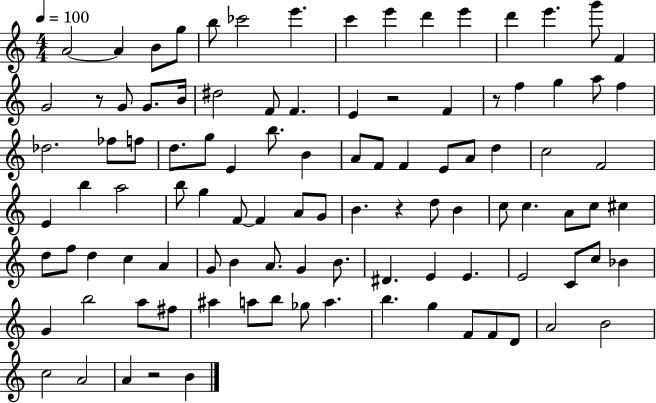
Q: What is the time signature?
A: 4/4